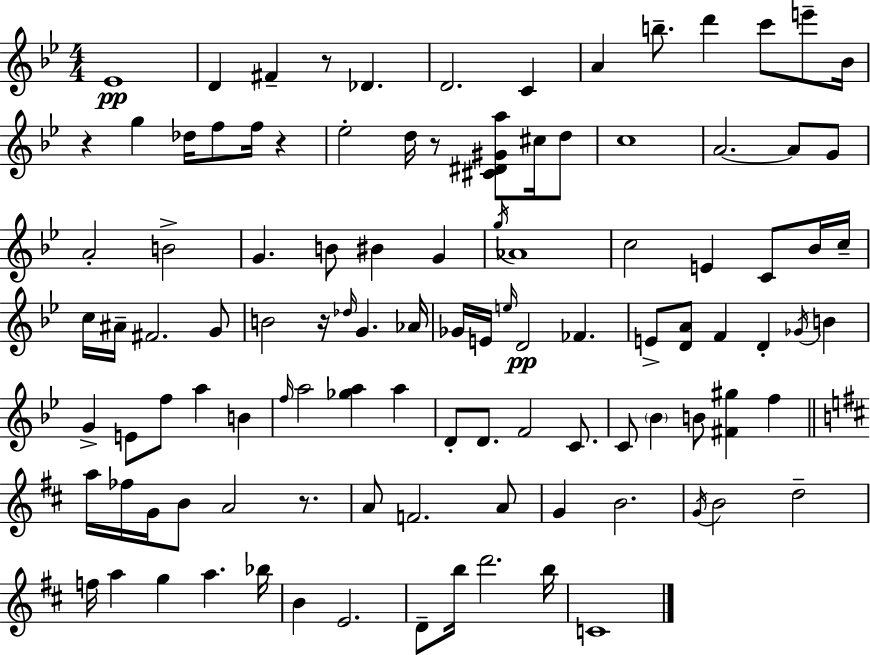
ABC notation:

X:1
T:
M:4/4
L:1/8
K:Bb
!pp!E8 | D2 !tenuto!^F2 z _D3 | D6 C2 | A2 !tenuto!=b3/2 d'2 c' !tenuto!=e' _B/2 |
z2 g2 _d/2 f f/2 z2 | .e4 d/2 z [^C^D^Ga] ^c/2 =d | c8 | A6- A G |
.A4 !accent!=B4 | G3 =B ^B2 G2 | {/g/2} _A8 | c4 =E2 C B/2 !tenuto!c/2 |
c/2 !tenuto!^A/2 ^F6 G | =B4 z/2 {_d/2} G3 _A/2 | _G/2 =E/2 {=e/2} !pp!D4 _F3 | !accent!=E [DA] F2 .D2 {/_G/2} =B2 |
!accent!G2 =E f a2 =B2 | {f/2} a4 [_ga]2 a2 | .D D3/2 F4 C3/2 | C B2 =B [^F^g]2 =f2 ||
K:D
a/2 _f/2 G/2 B A4 z3/2 | A =F6 A | G2 B6 | {/G/2} B4 !tenuto!d4 |
=f/2 a2 g2 a3 _b/2 | B2 E6 | !tenuto!D b/2 d'6 b/2 | =C8 |]